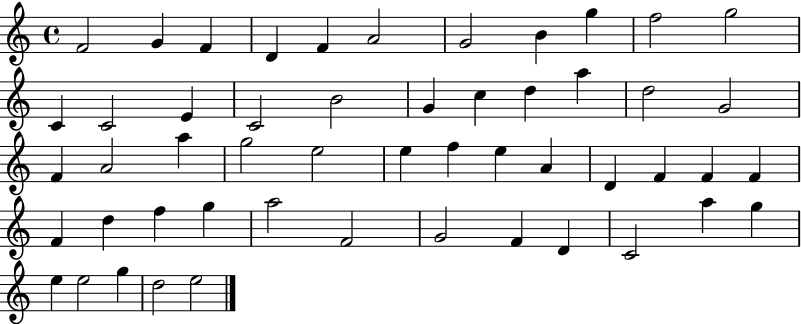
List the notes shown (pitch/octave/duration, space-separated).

F4/h G4/q F4/q D4/q F4/q A4/h G4/h B4/q G5/q F5/h G5/h C4/q C4/h E4/q C4/h B4/h G4/q C5/q D5/q A5/q D5/h G4/h F4/q A4/h A5/q G5/h E5/h E5/q F5/q E5/q A4/q D4/q F4/q F4/q F4/q F4/q D5/q F5/q G5/q A5/h F4/h G4/h F4/q D4/q C4/h A5/q G5/q E5/q E5/h G5/q D5/h E5/h